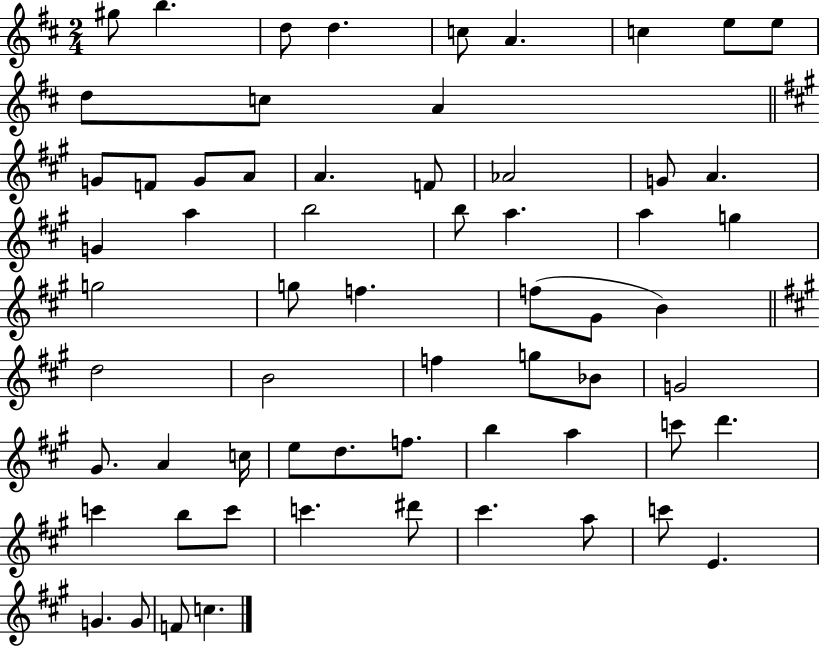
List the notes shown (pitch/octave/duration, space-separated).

G#5/e B5/q. D5/e D5/q. C5/e A4/q. C5/q E5/e E5/e D5/e C5/e A4/q G4/e F4/e G4/e A4/e A4/q. F4/e Ab4/h G4/e A4/q. G4/q A5/q B5/h B5/e A5/q. A5/q G5/q G5/h G5/e F5/q. F5/e G#4/e B4/q D5/h B4/h F5/q G5/e Bb4/e G4/h G#4/e. A4/q C5/s E5/e D5/e. F5/e. B5/q A5/q C6/e D6/q. C6/q B5/e C6/e C6/q. D#6/e C#6/q. A5/e C6/e E4/q. G4/q. G4/e F4/e C5/q.